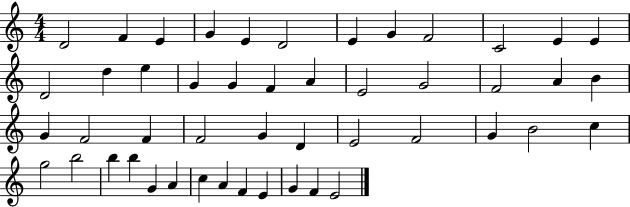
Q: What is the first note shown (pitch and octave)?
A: D4